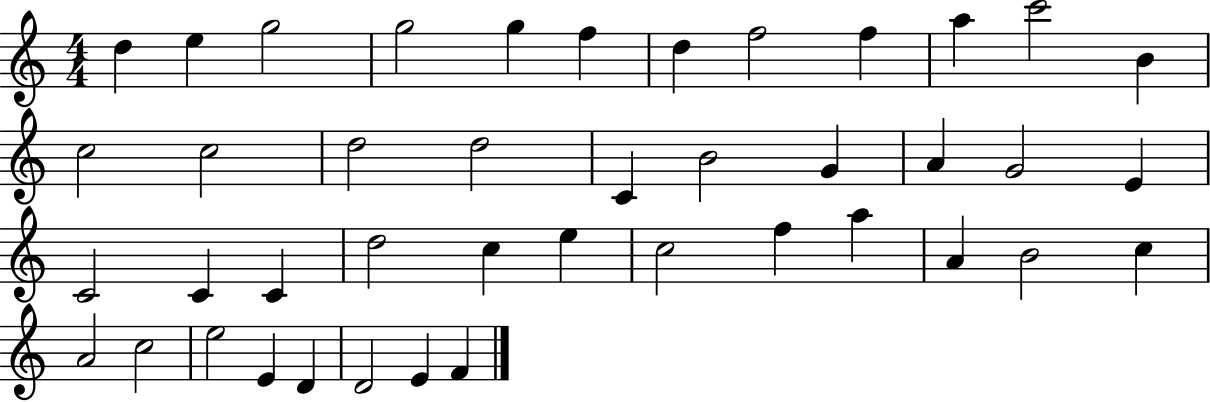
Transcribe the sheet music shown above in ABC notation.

X:1
T:
M:4/4
L:1/8
K:C
d2 e2 g4 | g4 g2 f2 | d2 f4 f2 | a2 c'4 B2 |
c4 c4 | d4 d4 | C2 B4 G2 | A2 G4 E2 |
C4 C2 C2 | d4 c2 e2 | c4 f2 a2 | A2 B4 c2 |
A4 c4 | e4 E2 D2 | D4 E2 F2 |]